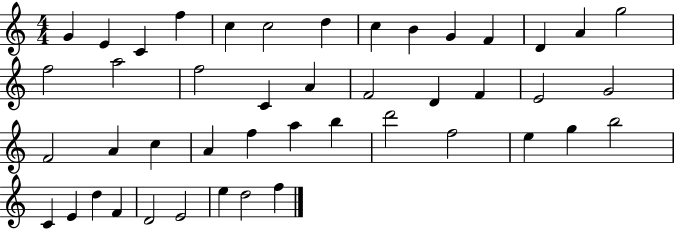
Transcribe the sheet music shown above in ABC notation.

X:1
T:
M:4/4
L:1/8
K:C
G2 E2 C2 f2 | c2 c4 d2 | c2 B2 G2 F2 | D2 A2 g4 |
f4 a4 | f4 C2 A2 | F4 D2 F2 | E4 G4 |
F4 A2 c2 | A2 f2 a2 b2 | d'4 f4 | e2 g2 b4 |
C2 E2 d2 F2 | D4 E4 | e2 d4 f2 |]